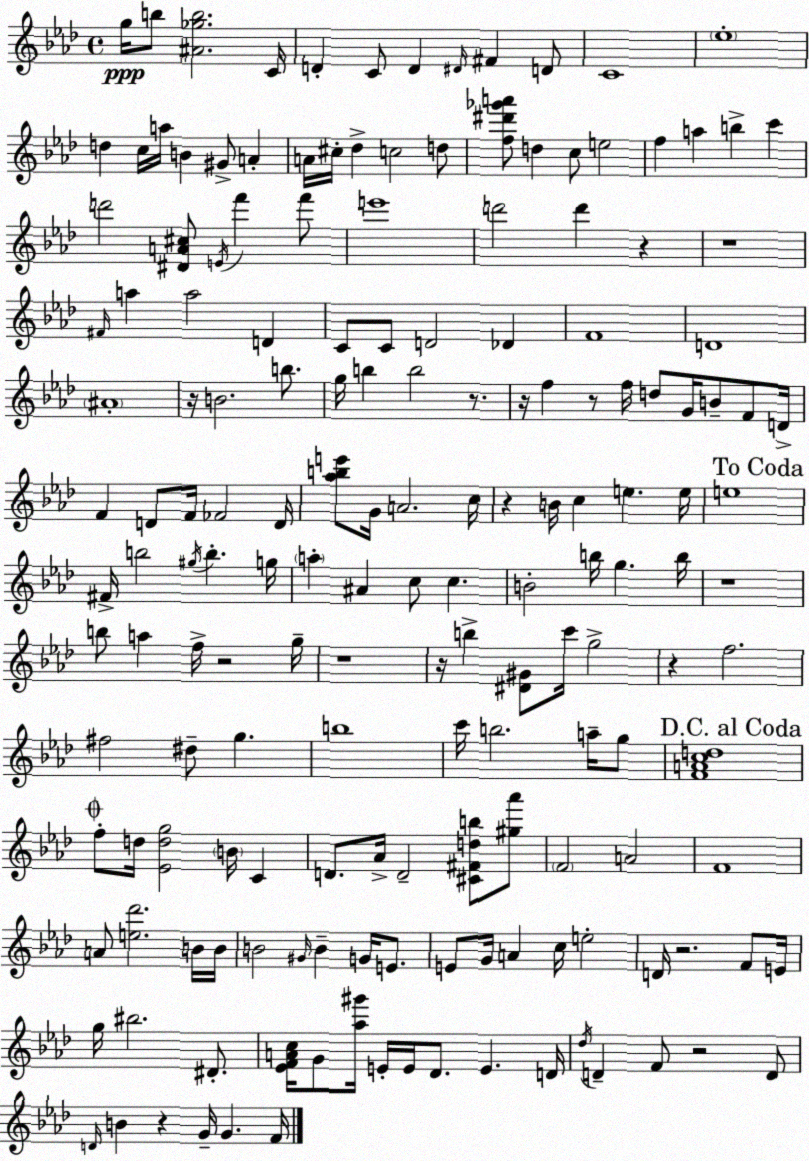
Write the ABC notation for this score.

X:1
T:
M:C
L:1/8
K:Ab
!ppp!g/2 =b [^A_g=b]6 C/2 | .=D2 C =D2 {^D/2} ^F2 =D | C8 | .e8 |
=d2 c/2 =a/2 =B2 !accent!^G .=A2 | =A/2 .^c/2 !accent!d2 =c4 =d | [f^d'_g'=a'] =d2 c =e4 | f2 =a2 !accent!=b2 c'2 |
=d'4 [^D=A^c] {/=E/2} f'2 f' | =e'8 | =d'4 =d'2 z2 | z8 |
{^F/2} =a2 =a4 =D2 | C C =D4 _D2 | F8 | =D8 |
.^A8 | z/2 =B6 =b3/2 | g/2 =b2 =b4 z3/2 | z/2 f2 z f/2 =d G/2 !tenuto!=B F !accent!=D/2 |
F2 =D F/2 _F4 =D/2 | [a=b=e'] G/2 =A6 c/2 | z2 =B/2 c2 =e3 =e/2 | =e8 "^To Coda"|
!accent!^F/2 =b4 {/^g/2} .=b3 =g/2 | .=a2 ^A2 c c3 | .=B4 =b/2 g3 =b/2 | z8 |
=b =a2 !accent!f/2 z4 !tenuto!g/2 | z8 | z/2 !accent!=b2 [^D^G] c'/2 !accent!=g4 | z2 f6 |
^f4 !tenuto!^d g3 | =b8 | c'/2 =b6 !tenuto!=a/2 g | [F=Ac=d]8 "^D.C. al Coda"|
!coda!.f =d/2 [E=dg]4 =B/2 C2 | =D3/2 !accent!A/2 !tenuto!=D4 [^C^F=d=b] [^ga'] | F4 =A4 | F8 |
=A [=ed']6 =B/2 =B/2 | =B4 {^G/2} !tenuto!=B2 =G/2 =E3/2 | =E G/2 =A2 c/2 .=e4 | =D/2 z6 F =E/2 |
g/2 ^b6 .^D3/2 | [EF=Ac]/2 G [_a^g']/2 .=E/2 =E/2 D3/2 =E3 =D/2 | {/d/2} !tenuto!=D2 F z4 =D | {=D/2} =B2 z2 !tenuto!G/2 G3 F/2 |]